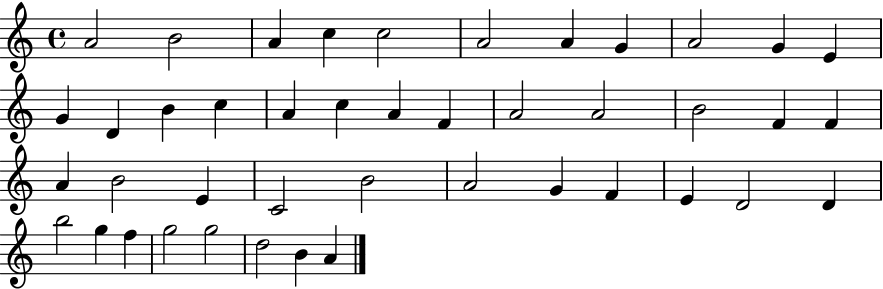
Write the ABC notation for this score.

X:1
T:
M:C
L:1/8
K:C
A4 B4 | A2 c2 c4 | A4 A2 G2 | A4 G2 E2 |
G2 D2 B2 c2 | A2 c2 A2 F2 | A4 A4 | B4 F2 F2 |
A2 B4 E2 | C4 B4 | A4 G2 F2 | E2 D4 D2 |
b4 g2 f2 | g4 g4 | d4 B2 A2 |]